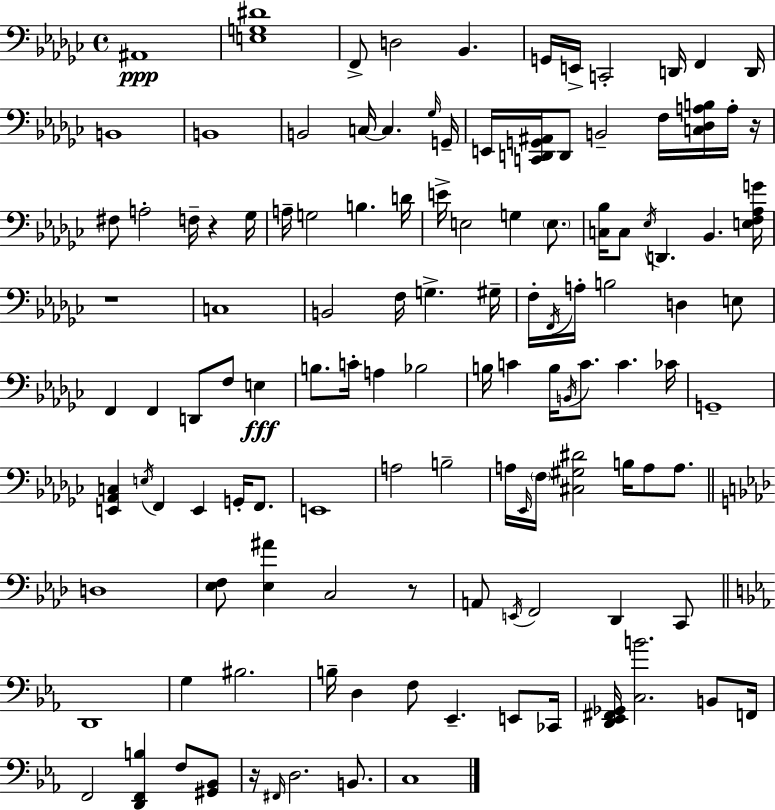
X:1
T:
M:C
L:1/8
K:Ebm clef=bass
!ppp!^A,,8 | [=E,=G,^D]8 | !accent!F,, =D,4 B,,3 | =G,,/2 !accent!=E,,/2 .=C,,4 =D,,/2 F,,2 =D,,/2 |
=B,,8 | =B,,8 | =B,,4 =C,/2- =C,3 {G,/2} !tenuto!=G,,/2 | =E,,/2 [=C,,=D,,=G,,^A,,]/2 =D,, !tenuto!=B,,4 F,/2 [=C,_D,=A,=B,]/2 .=A,/2 z/2 |
^F, .=A,4 !tenuto!=F,/2 z2 G,/2 | !tenuto!=A,/2 =G,4 =B,3 =D/2 | !accent!=E/2 =E,4 =G,2 =E,3/2 | [=C,B,]/2 =C, {/E,/2} =D,,3 B,,3 [=E,F,A,=G]/2 |
z8 | =C,8 | =B,,4 F,/2 !accent!=G,3 !tenuto!^G,/2 | .F,/2 {/F,,/2} .=A,/2 =B,4 =D,2 =E, |
F,,2 F,,2 =D,, F, !fff!=E,2 | =B,3/2 .=C/2 =A,2 _B,4 | =B,/2 =C2 =B,/2 {/=B,,/2} =C3/2 =C3 _C/2 | !tenuto!=G,,8 |
[=E,,A,,=C,]2 {/=E,/2} F,,2 =E,,2 .=G,,/2 F,,3/2 | =E,,8 | =A,4 !tenuto!=B,4 | =A,/2 {E,,/2} F,/2 [^C,^G,^D]4 =B,/2 =A, =A,3/2 ||
K:Ab clef=bass
=D,8 | [E,F,] [E,^A]2 C,4 z | =A,, {/=E,,/2} F,,4 D,,2 C,, ||
K:Eb clef=bass
D,,8 | G,2 ^B,6 | !tenuto!=B,/2 D,2 F, !tenuto!E,,3 =E,, _C,,/2 | [D,,E,,^F,,_G,,]/2 [C,=B]6 =B,, =F,,/2 |
F,,4 [D,,F,,=B,]2 F, [^G,,_B,,] | z/2 {^F,,/2} D,6 =B,,3/2 | C,8 |]